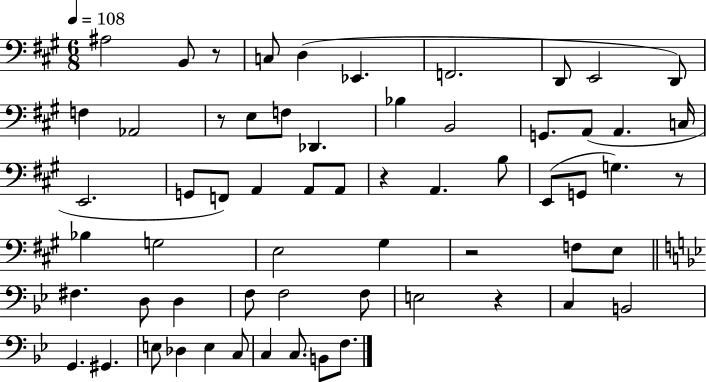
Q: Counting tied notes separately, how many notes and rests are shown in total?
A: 62